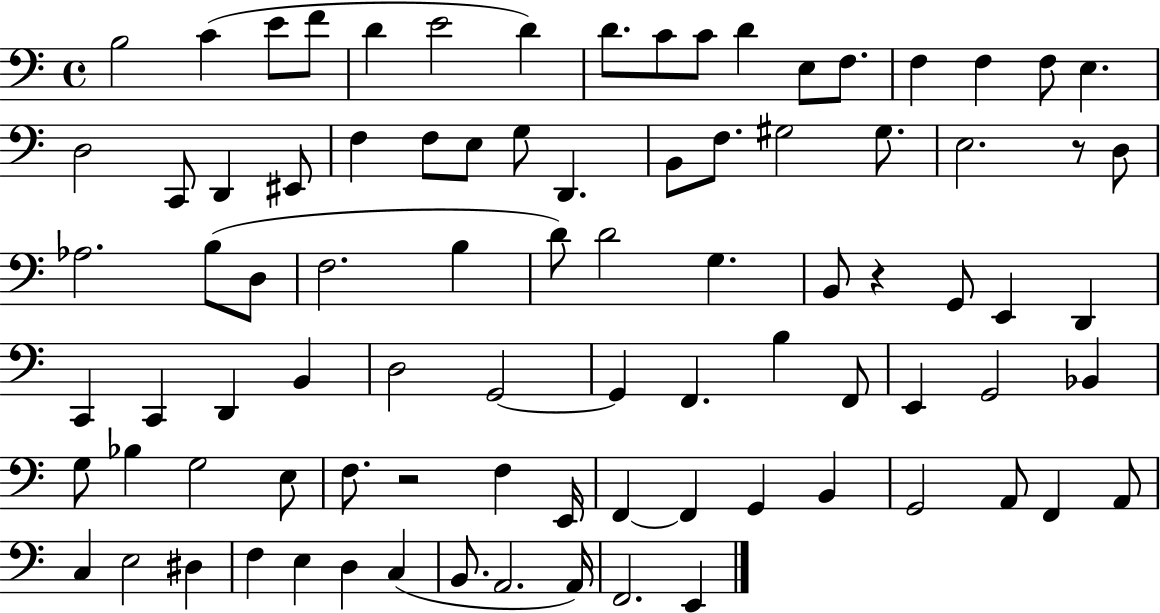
B3/h C4/q E4/e F4/e D4/q E4/h D4/q D4/e. C4/e C4/e D4/q E3/e F3/e. F3/q F3/q F3/e E3/q. D3/h C2/e D2/q E#2/e F3/q F3/e E3/e G3/e D2/q. B2/e F3/e. G#3/h G#3/e. E3/h. R/e D3/e Ab3/h. B3/e D3/e F3/h. B3/q D4/e D4/h G3/q. B2/e R/q G2/e E2/q D2/q C2/q C2/q D2/q B2/q D3/h G2/h G2/q F2/q. B3/q F2/e E2/q G2/h Bb2/q G3/e Bb3/q G3/h E3/e F3/e. R/h F3/q E2/s F2/q F2/q G2/q B2/q G2/h A2/e F2/q A2/e C3/q E3/h D#3/q F3/q E3/q D3/q C3/q B2/e. A2/h. A2/s F2/h. E2/q